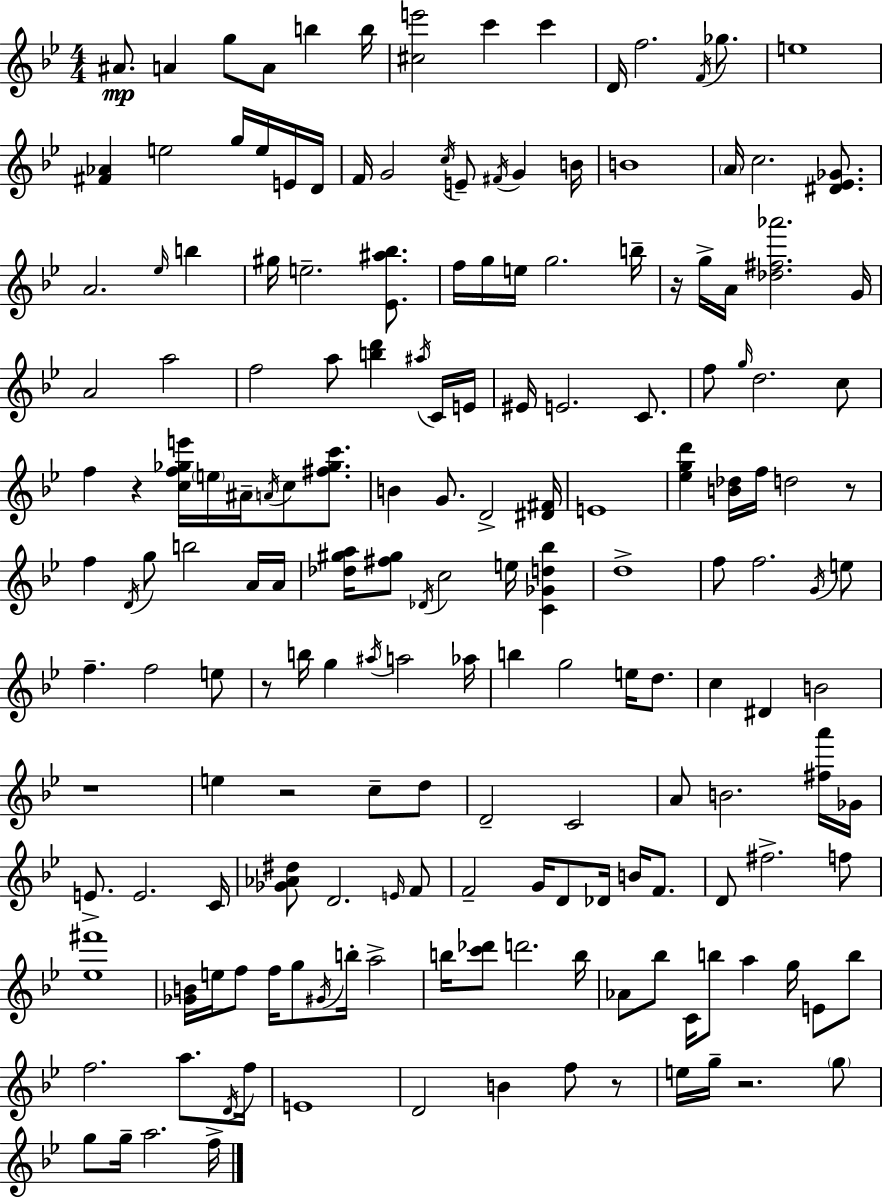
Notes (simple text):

A#4/e. A4/q G5/e A4/e B5/q B5/s [C#5,E6]/h C6/q C6/q D4/s F5/h. {F4/s} Gb5/e. E5/w [F#4,Ab4]/q E5/h G5/s E5/s E4/s D4/s F4/s G4/h {C5/s} E4/e {F#4/s} G4/q B4/s B4/w A4/s C5/h. [D#4,Eb4,Gb4]/e. A4/h. {Eb5/s} B5/q G#5/s E5/h. [Eb4,A#5,Bb5]/e. F5/s G5/s E5/s G5/h. B5/s R/s G5/s A4/s [Db5,F#5,Ab6]/h. G4/s A4/h A5/h F5/h A5/e [B5,D6]/q {A#5/s} C4/s E4/s E#4/s E4/h. C4/e. F5/e {G5/s} D5/h. C5/e F5/q R/q [C5,F5,Gb5,E6]/s E5/s A#4/s {A4/s} C5/e [F#5,Gb5,C6]/e. B4/q G4/e. D4/h [D#4,F#4]/s E4/w [Eb5,G5,D6]/q [B4,Db5]/s F5/s D5/h R/e F5/q {D4/s} G5/e B5/h A4/s A4/s [Db5,G#5,A5]/s [F#5,G#5]/e {Db4/s} C5/h E5/s [C4,Gb4,D5,Bb5]/q D5/w F5/e F5/h. {G4/s} E5/e F5/q. F5/h E5/e R/e B5/s G5/q {A#5/s} A5/h Ab5/s B5/q G5/h E5/s D5/e. C5/q D#4/q B4/h R/w E5/q R/h C5/e D5/e D4/h C4/h A4/e B4/h. [F#5,A6]/s Gb4/s E4/e. E4/h. C4/s [Gb4,Ab4,D#5]/e D4/h. {E4/s} F4/e F4/h G4/s D4/e Db4/s B4/s F4/e. D4/e F#5/h. F5/e [Eb5,F#6]/w [Gb4,B4]/s E5/s F5/e F5/s G5/e {G#4/s} B5/s A5/h B5/s [C6,Db6]/e D6/h. B5/s Ab4/e Bb5/e C4/s B5/e A5/q G5/s E4/e B5/e F5/h. A5/e. {D4/s} F5/s E4/w D4/h B4/q F5/e R/e E5/s G5/s R/h. G5/e G5/e G5/s A5/h. F5/s